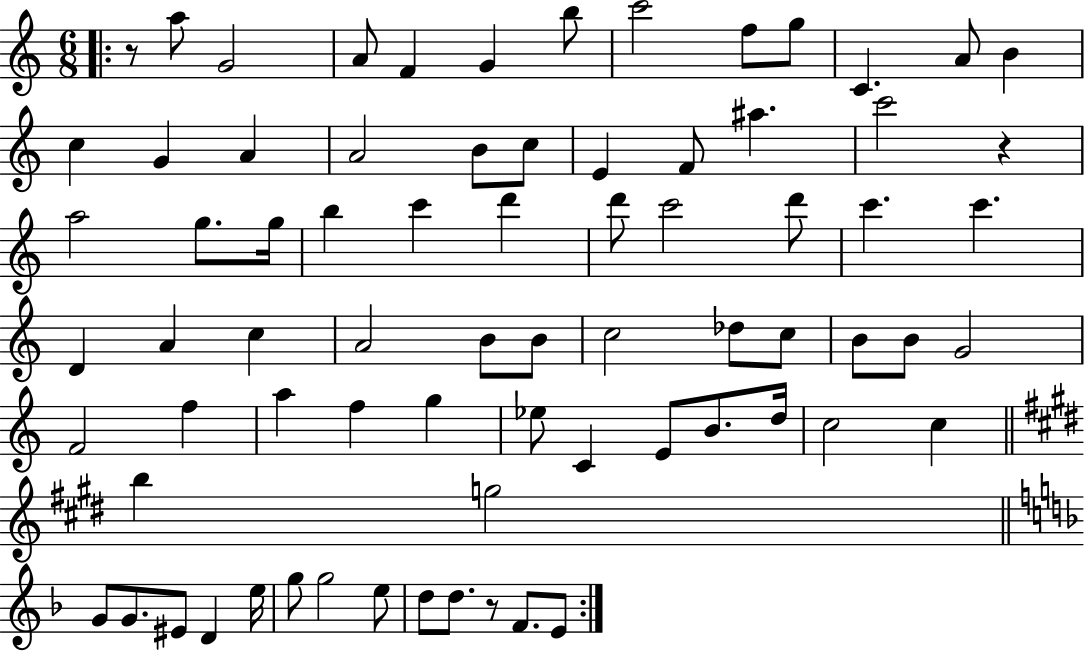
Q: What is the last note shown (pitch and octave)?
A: E4